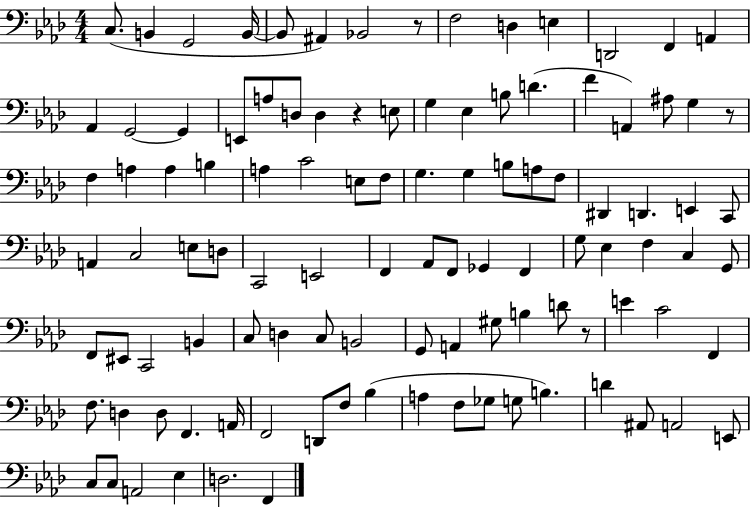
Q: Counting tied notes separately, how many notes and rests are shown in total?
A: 106